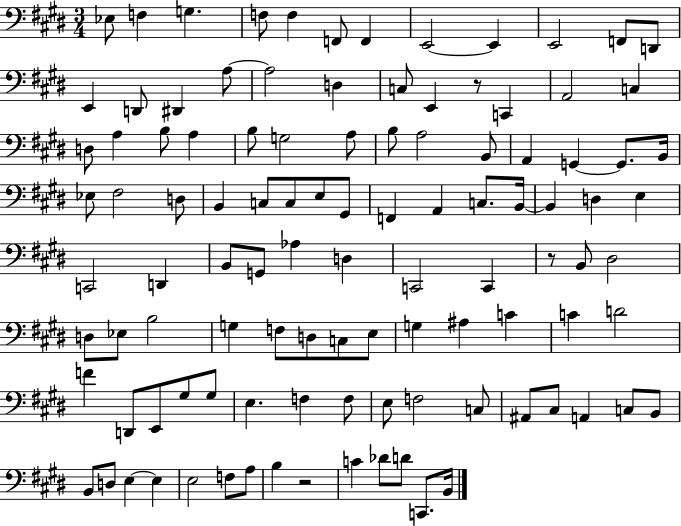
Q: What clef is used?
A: bass